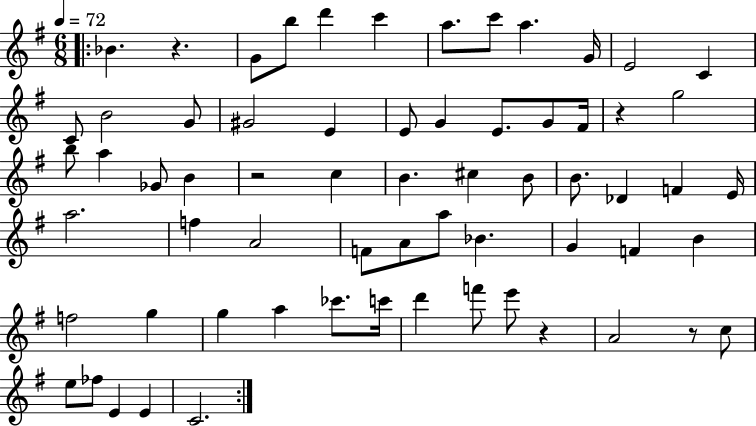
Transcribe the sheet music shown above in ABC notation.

X:1
T:
M:6/8
L:1/8
Q:1/4=72
K:G
|: _B3 z3 | G b d'2 c'2 | a3/2 c' a3 G/2 | E4 C2 |
C B4 G | ^G4 E2 | E G2 E3/2 G F/2 | z2 g4 |
b a2 _G B2 | z4 c2 | B3 ^c2 B | B3/2 _D2 =F2 E/2 |
a6 | =f2 A4 | =F A a _B3 | G2 =F2 B2 |
=f4 g2 | g2 a2 _c'3/2 =c'/2 | d'2 =f' e' z2 | A4 z c |
e _f E2 E2 | C6 :|